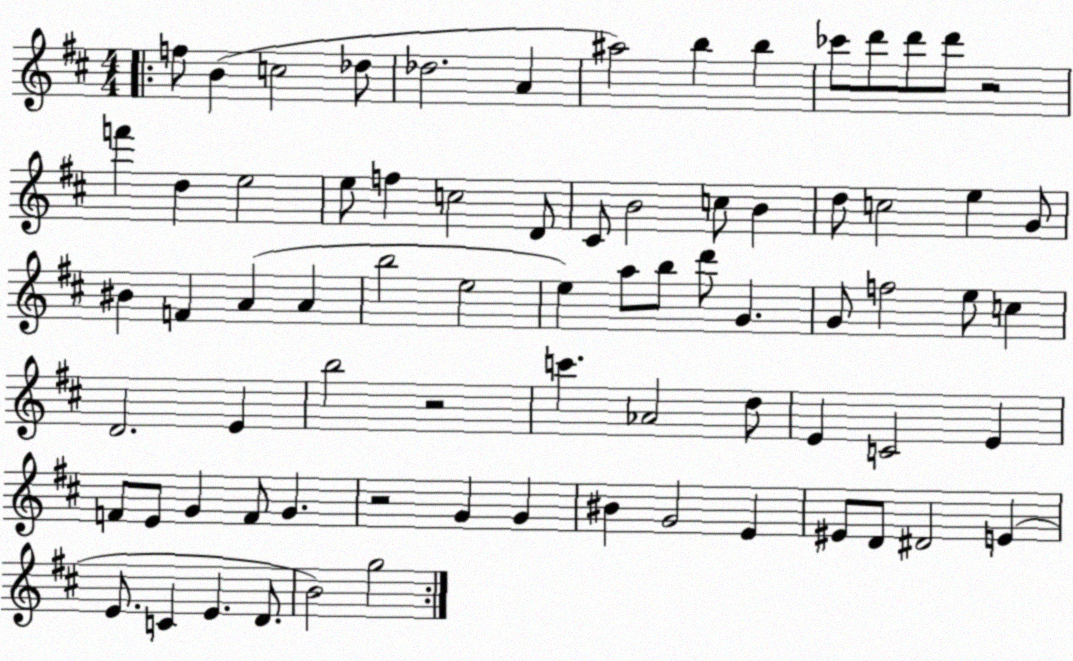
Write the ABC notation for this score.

X:1
T:
M:4/4
L:1/8
K:D
|: =f (B2 =c4 _d | _d6 A2 | ^a4) b2 b2 | _c' d' d' d' z4 |
=f'2 d2 e4 | e =f2 =c4 D | C B4 =c B2 | d =c4 e2 G |
^B2 =F2 (A2 A2 | b4 e4 | e2) a b d' G3 | G =f4 e =c2 |
D6 E2 | b4 z4 | =c'3 _A4 d | E2 =C4 E2 |
=F E G2 =F G3 | z4 G2 G2 | ^B2 G4 E2 | ^E D ^D4 (=E2 |
E3/2 =C2 E3 D3/2 | B4) g4 :|